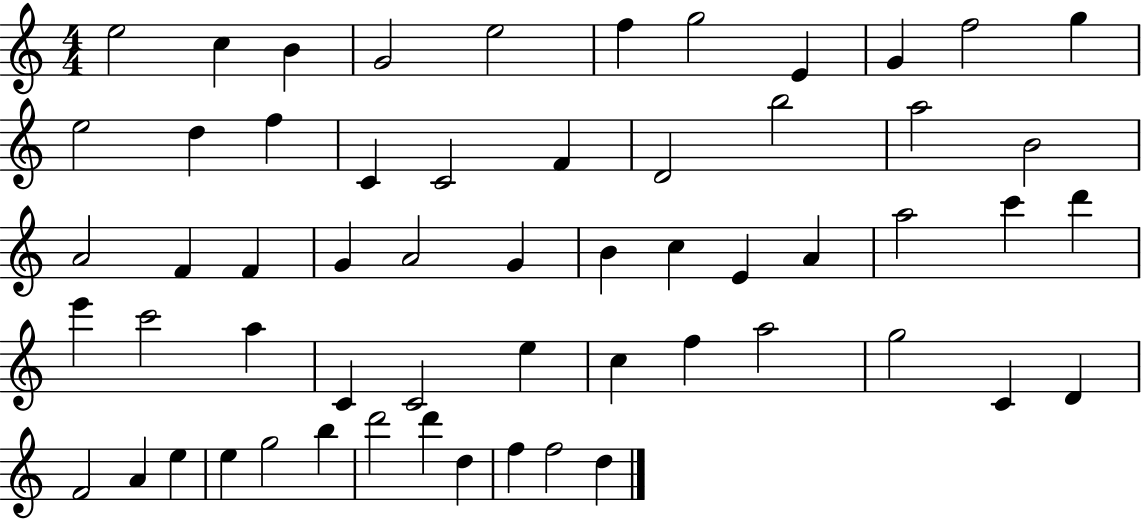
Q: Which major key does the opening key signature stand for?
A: C major